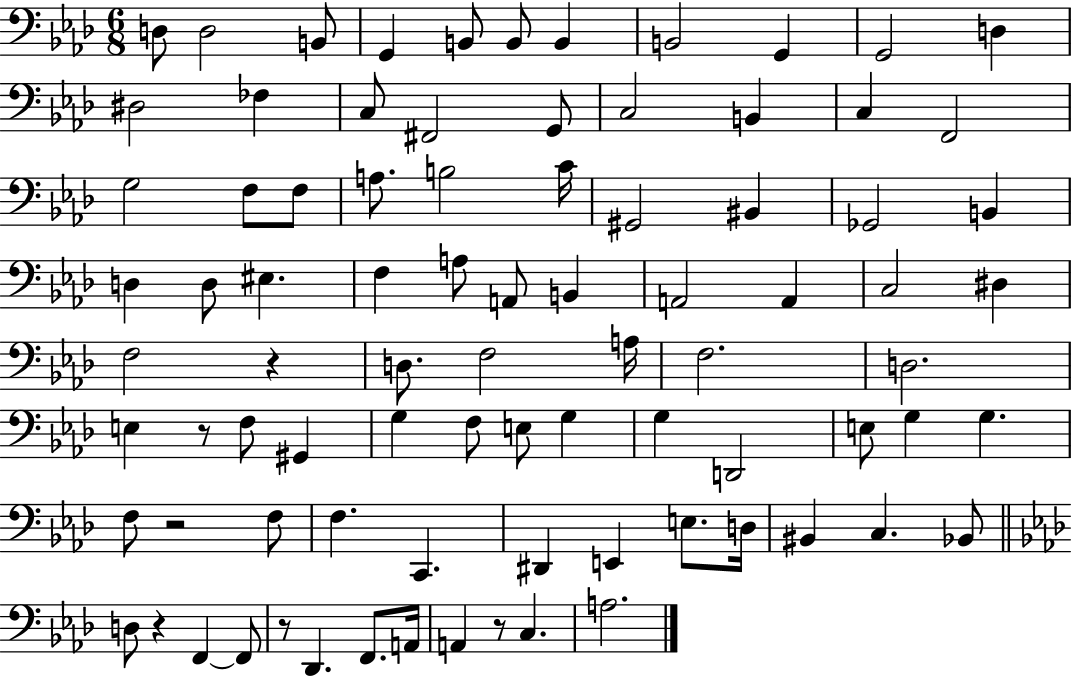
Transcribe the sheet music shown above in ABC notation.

X:1
T:
M:6/8
L:1/8
K:Ab clef=bass
=D, =D,4 =B,, | G,,2 =B,, =B,, =B,,2 | =B,,4 G,,2 | G,,4 =D,2 |
^D,4 _F,2 | C, ^F,,4 G,, | C,4 =B,,2 | C,2 F,,4 |
G,4 F, F, | =A,3/2 =B,4 C/2 | ^G,,4 ^B,,2 | _G,,4 =B,,2 |
=D,2 =D, ^E,3 | F,2 =A, =A,, =B,,2 | =A,,4 =A,,2 | C,4 ^D,2 |
F,4 z2 | =D,3/2 F,4 =A,/2 | F,6 | =D,6 |
=E,2 z F, ^G,,2 | G,2 F, =E, G,2 | G,2 =D,,4 | =E, G,2 G,3 |
F, z4 F, | F,3 C,,3 | ^D,,2 =E,,2 =E,3/2 =D,/2 | ^B,,2 C,3 _B,, ||
K:Ab clef=bass
=D, z2 F,,2- F,, | z D,,3 F,,3/2 =A,,/2 | =A,,2 z C,3 | =A,6 |]